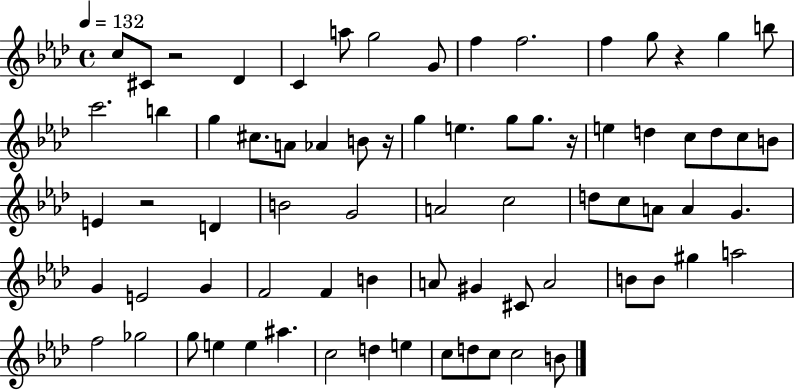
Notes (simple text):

C5/e C#4/e R/h Db4/q C4/q A5/e G5/h G4/e F5/q F5/h. F5/q G5/e R/q G5/q B5/e C6/h. B5/q G5/q C#5/e. A4/e Ab4/q B4/e R/s G5/q E5/q. G5/e G5/e. R/s E5/q D5/q C5/e D5/e C5/e B4/e E4/q R/h D4/q B4/h G4/h A4/h C5/h D5/e C5/e A4/e A4/q G4/q. G4/q E4/h G4/q F4/h F4/q B4/q A4/e G#4/q C#4/e A4/h B4/e B4/e G#5/q A5/h F5/h Gb5/h G5/e E5/q E5/q A#5/q. C5/h D5/q E5/q C5/e D5/e C5/e C5/h B4/e